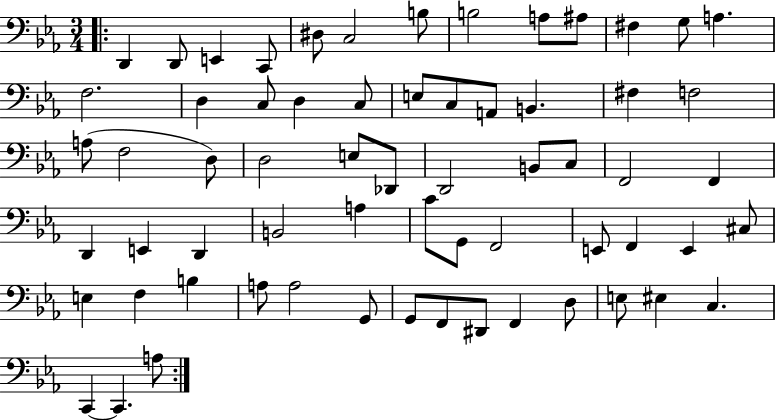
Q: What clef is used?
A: bass